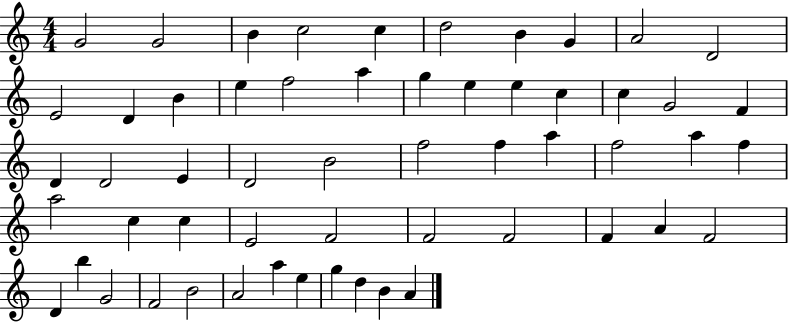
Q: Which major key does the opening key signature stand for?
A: C major